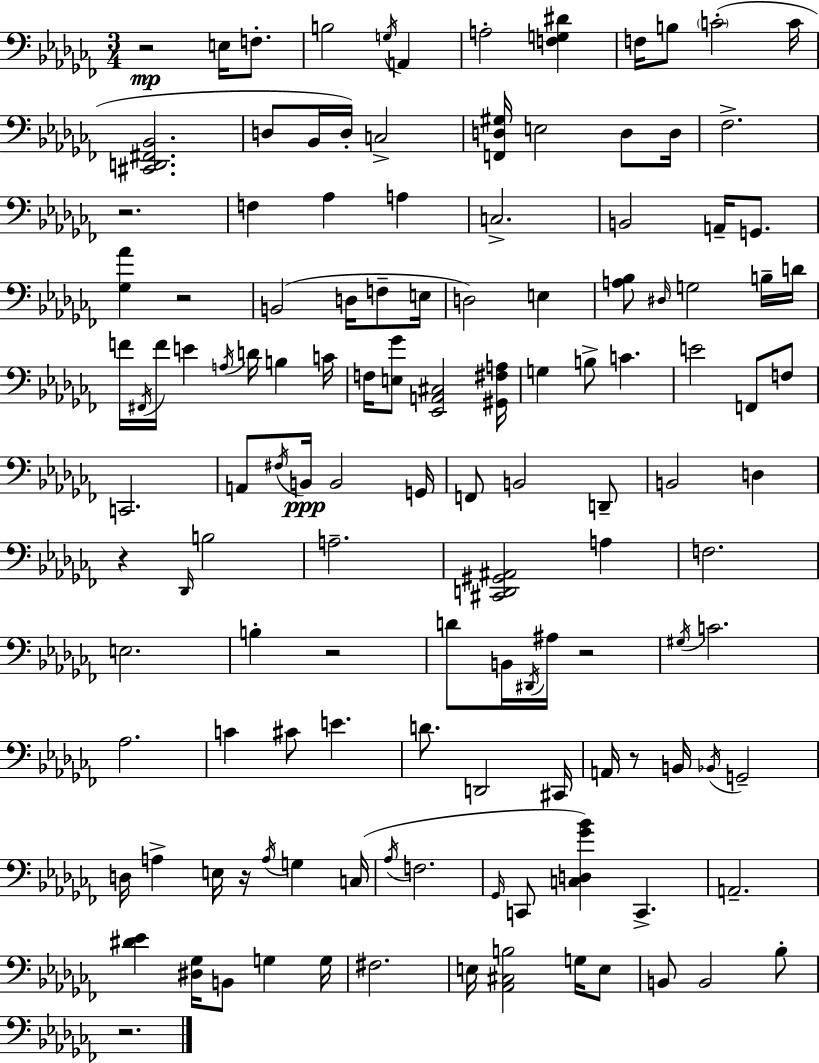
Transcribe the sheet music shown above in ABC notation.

X:1
T:
M:3/4
L:1/8
K:Abm clef=bass
!mp!z4 =E,/2 .=F,3/2 | =B,4 {/=G,/2} =A,,2 | .=A,4 [=F,=G,^D]2 | =F,/2 =B, (.=C4 =C/2 |
[^C,,=D,,^F,,B,,]6 | =D, B,,/2 .=D,/2) !accent!=C,4 | [=F,,=D,^G,]/2 =E,4 =D, =D,/2 | !accent!F,6 |
z6 | =F,2 A,2 =A,2 | !accent!=C,6 | =B,,4 !tenuto!=A,,/2 =G,,3/2 |
[G,A]2 z4 | (=B,,4 =D,/2 !tenuto!=F, =E,/2 | =D,4) =E,2 | [=A,B,] {^D,/2} =G,4 !tenuto!=B,/2 =D/2 |
=F/2 {/^F,,/2} =F/2 =E2 {/=A,/2} =D/2 =B,2 =C/2 | =F,/2 [=E,G] [_E,,=A,,^C,]4 [^G,,^F,=A,]/2 | =G,2 !accent!=B, =C3 | =E4 =F,, =F, |
=C,,6 | =A,, {/^F,/2} !ppp!=B,,/2 =B,,4 =G,,/2 | =F,, =B,,4 !tenuto!=D,, | =B,,4 =D,2 |
z2 {D,,/2} =B,4 | !tenuto!=A,6 | [^C,,=D,,^G,,^A,,]4 =A,2 | =F,6 |
=E,6 | .=B,2 z4 | =D =B,,/2 {/^D,,/2} ^A,/2 z4 | {/^G,/2} =C6 |
A,6 | =C2 ^C =E3 | =D3/2 =D,,4 ^C,,/2 | =A,,/2 z =B,,/2 {/_B,,/2} !tenuto!=G,,4 |
=D,/2 !accent!=A,2 =E,/2 z/2 {/=A,/2} =G,2 (=C,/2 | {/A,/2} =F,6 | {G,,/2} =C,, [=C,=D,GB]2) !accent!=C,,3 | !tenuto!=A,,6 |
[^DE]2 [^D,G,]/2 =B,, =G,2 =G,/2 | ^F,6 | =E,/2 [A,,^C,=B,]4 =G,/2 =E, | =B,, =B,,4 ._B, |
z6 |]